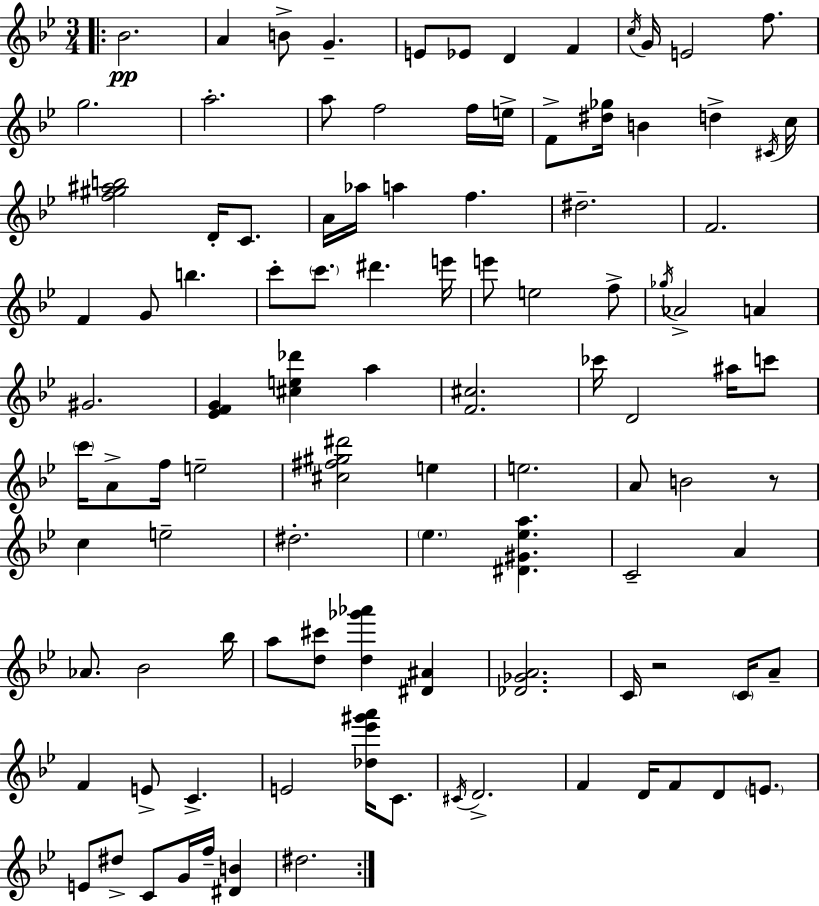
{
  \clef treble
  \numericTimeSignature
  \time 3/4
  \key g \minor
  \repeat volta 2 { \bar ".|:" bes'2.\pp | a'4 b'8-> g'4.-- | e'8 ees'8 d'4 f'4 | \acciaccatura { c''16 } g'16 e'2 f''8. | \break g''2. | a''2.-. | a''8 f''2 f''16 e''16-> | f'8-> <dis'' ges''>16 b'4 d''4-> \acciaccatura { cis'16 } c''16 | \break <f'' gis'' ais'' b''>2 d'16-. c'8. | a'16 aes''16 a''4 f''4. | dis''2.-- | f'2. | \break f'4 g'8 b''4. | c'''8-. \parenthesize c'''8. dis'''4. e'''16 | e'''8 e''2 f''8-> | \acciaccatura { ges''16 } aes'2-> a'4 | \break gis'2. | <ees' f' g'>4 <cis'' e'' des'''>4 a''4 | <f' cis''>2. | ces'''16 d'2 ais''16 c'''8 | \break \parenthesize c'''16 a'8-> f''16 e''2-- | <cis'' fis'' gis'' dis'''>2 e''4 | e''2. | a'8 b'2 r8 | \break c''4 e''2-- | dis''2.-. | \parenthesize ees''4. <dis' gis' ees'' a''>4. | c'2-- a'4 | \break aes'8. bes'2 bes''16 | a''8 <d'' cis'''>8 <d'' ges''' aes'''>4 <dis' ais'>4 | <des' ges' a'>2. | c'16 r2 \parenthesize c'16 a'8-- | \break f'4 e'8-> c'4.-> | e'2 <des'' ees''' gis''' a'''>16 c'8. | \acciaccatura { cis'16 } d'2.-> | f'4 d'16 f'8 d'8 \parenthesize e'8. | \break e'8 dis''8-> c'8 g'16 f''16-- <dis' b'>4 | dis''2. | }
}